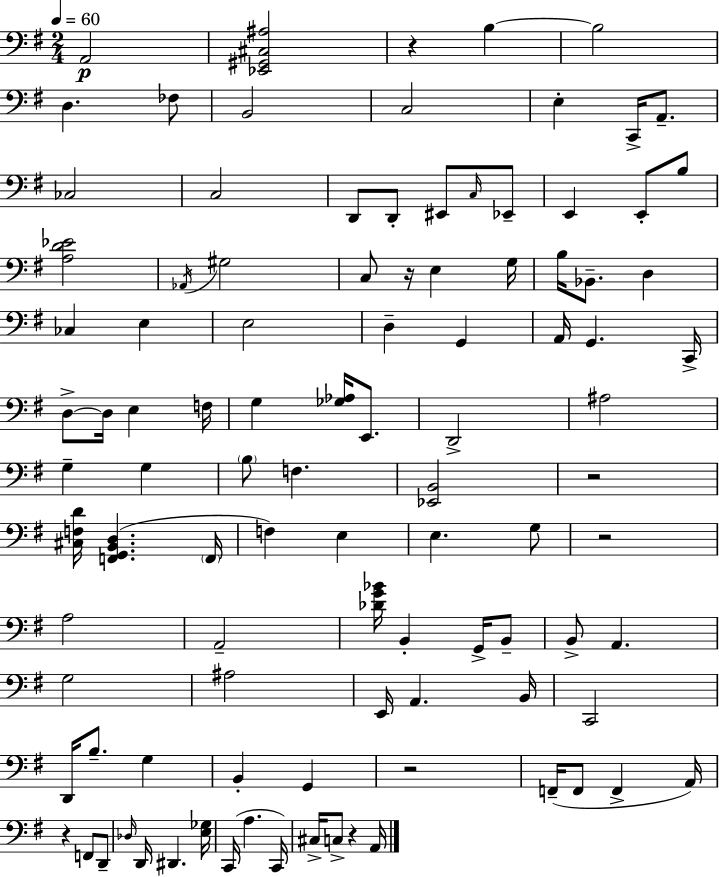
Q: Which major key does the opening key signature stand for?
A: G major